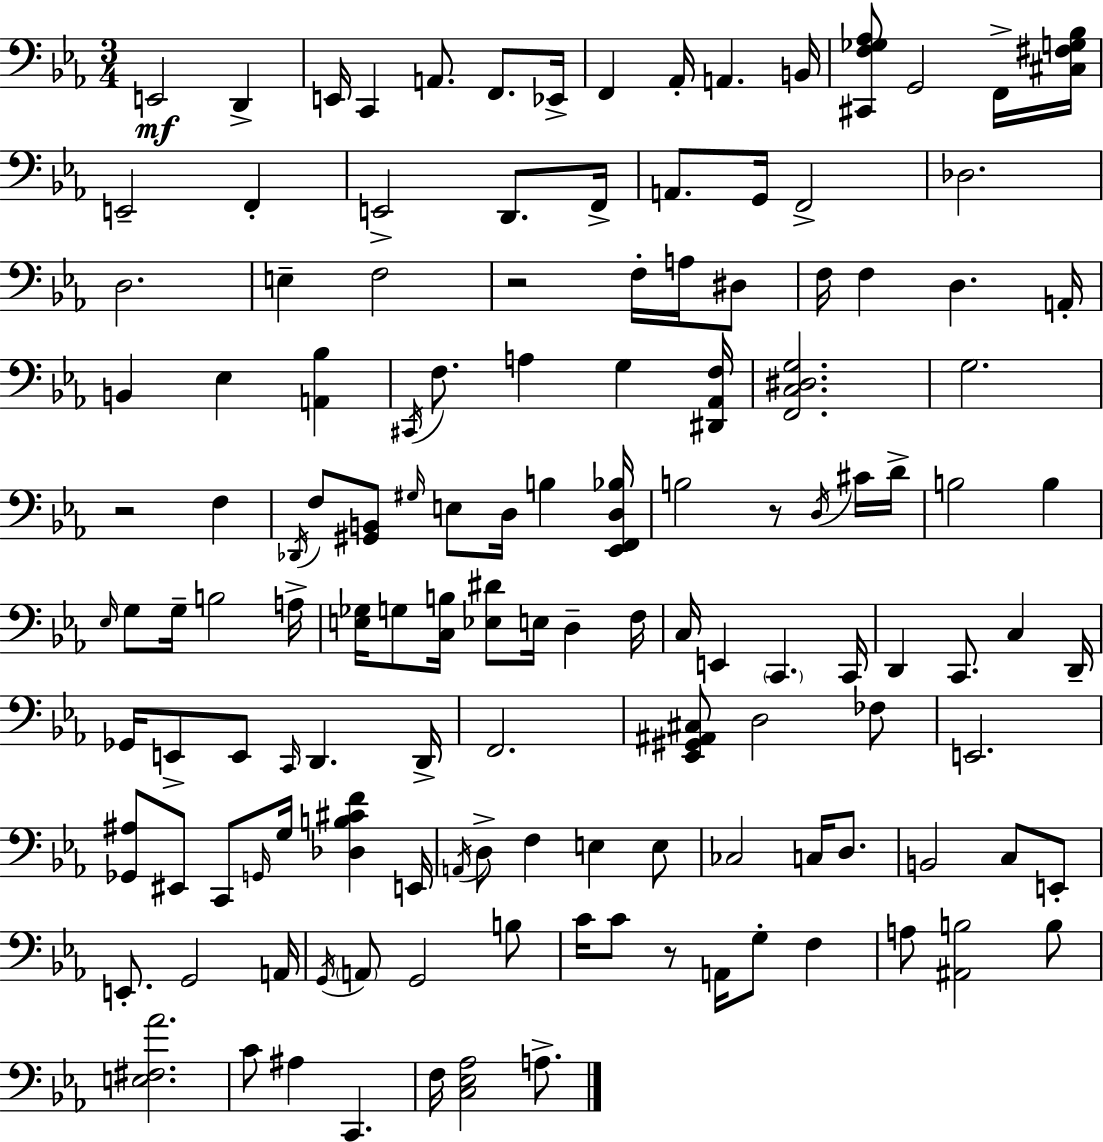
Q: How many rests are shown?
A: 4